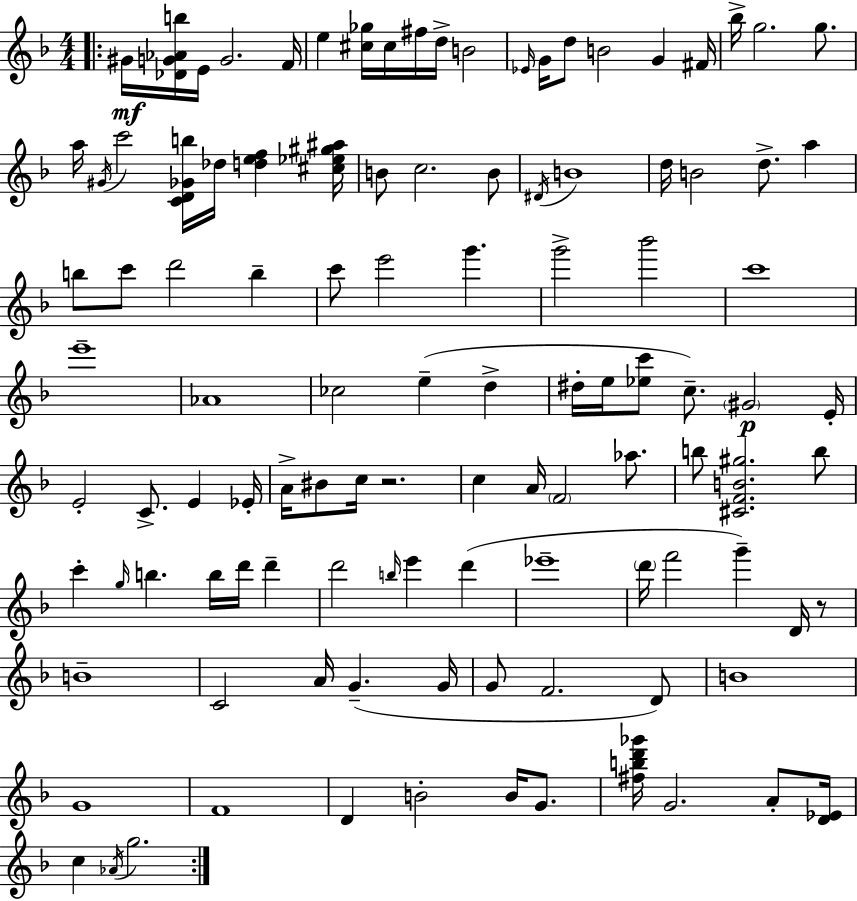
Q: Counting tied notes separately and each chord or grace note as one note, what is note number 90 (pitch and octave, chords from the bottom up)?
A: G4